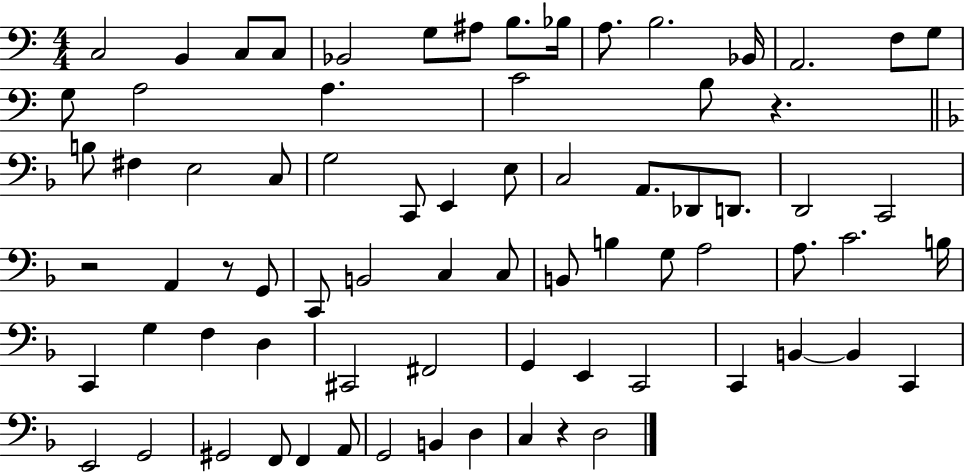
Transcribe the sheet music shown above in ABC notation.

X:1
T:
M:4/4
L:1/8
K:C clef=bass
C,4 B,,2 C, C, | _B,,4 G, ^A, =B,3/2 _B,/2 | A,3/2 B,6 _B,,/2 | A,,6 F, G, |
G, A,4 A,3 | C4 B, z3 ||
K:F clef=bass
=B, ^F,2 E,4 C, | G,4 C,, E,,2 E, | C,4 A,,3/2 _D,, =D,,3/2 | D,,4 C,,4 |
z4 A,,2 z G,, | C,, =B,,4 C,2 C, | =B,, =B,2 G, A,4 | A,3/2 C6 =B,/2 |
C,,2 G,2 F,2 D,2 | ^C,,4 ^F,,4 | G,,2 E,,2 C,,4 | C,,2 =B,,2- =B,,2 C,,2 |
E,,4 G,,4 | ^G,,4 F,, F,,2 A,, | G,,4 =B,,2 D,2 | C,2 z2 D,4 |]